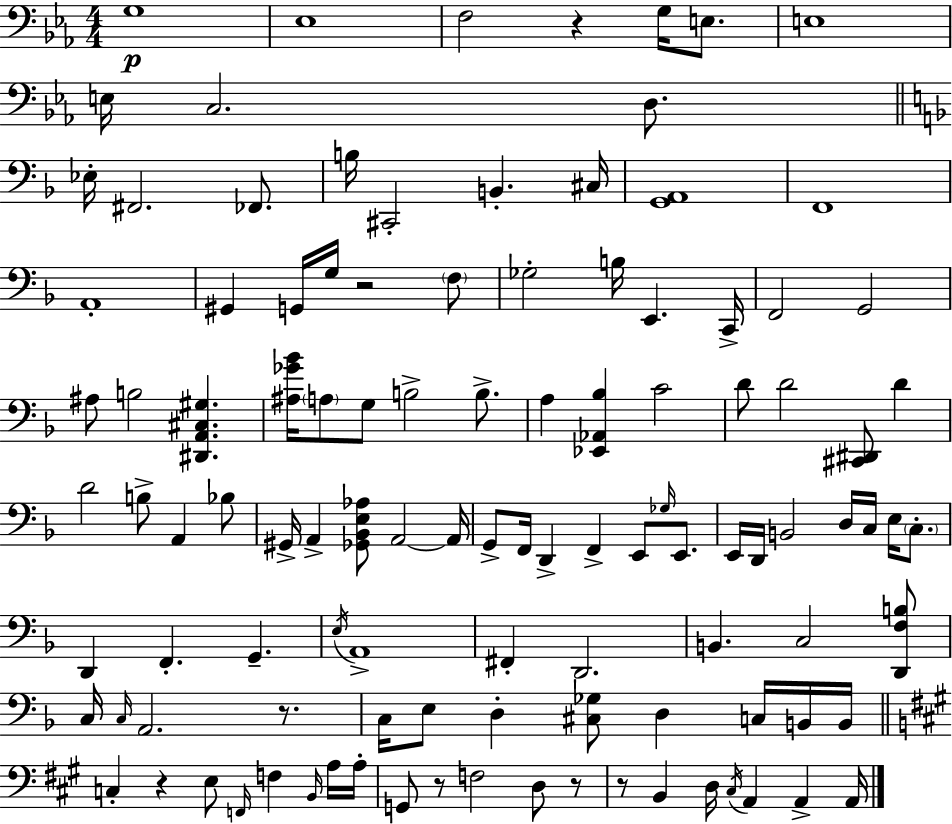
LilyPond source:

{
  \clef bass
  \numericTimeSignature
  \time 4/4
  \key c \minor
  g1\p | ees1 | f2 r4 g16 e8. | e1 | \break e16 c2. d8. | \bar "||" \break \key d \minor ees16-. fis,2. fes,8. | b16 cis,2-. b,4.-. cis16 | <g, a,>1 | f,1 | \break a,1-. | gis,4 g,16 g16 r2 \parenthesize f8 | ges2-. b16 e,4. c,16-> | f,2 g,2 | \break ais8 b2 <dis, a, cis gis>4. | <ais ges' bes'>16 \parenthesize a8 g8 b2-> b8.-> | a4 <ees, aes, bes>4 c'2 | d'8 d'2 <cis, dis,>8 d'4 | \break d'2 b8-> a,4 bes8 | gis,16-> a,4-> <ges, bes, e aes>8 a,2~ a,16 | g,8-> f,16 d,4-> f,4-> e,8 \grace { ges16 } e,8. | e,16 d,16 b,2 d16 c16 e16 \parenthesize c8.-. | \break d,4 f,4.-. g,4.-- | \acciaccatura { e16 } a,1-> | fis,4-. d,2. | b,4. c2 <d, f b>8 | \break c16 \grace { c16 } a,2. r8. | c16 e8 d4-. <cis ges>8 d4 c16 b,16 b,16 | \bar "||" \break \key a \major c4-. r4 e8 \grace { f,16 } f4 \grace { b,16 } a16 a16-. | g,8 r8 f2 d8 r8 | r8 b,4 d16 \acciaccatura { cis16 } a,4 a,4-> a,16 | \bar "|."
}